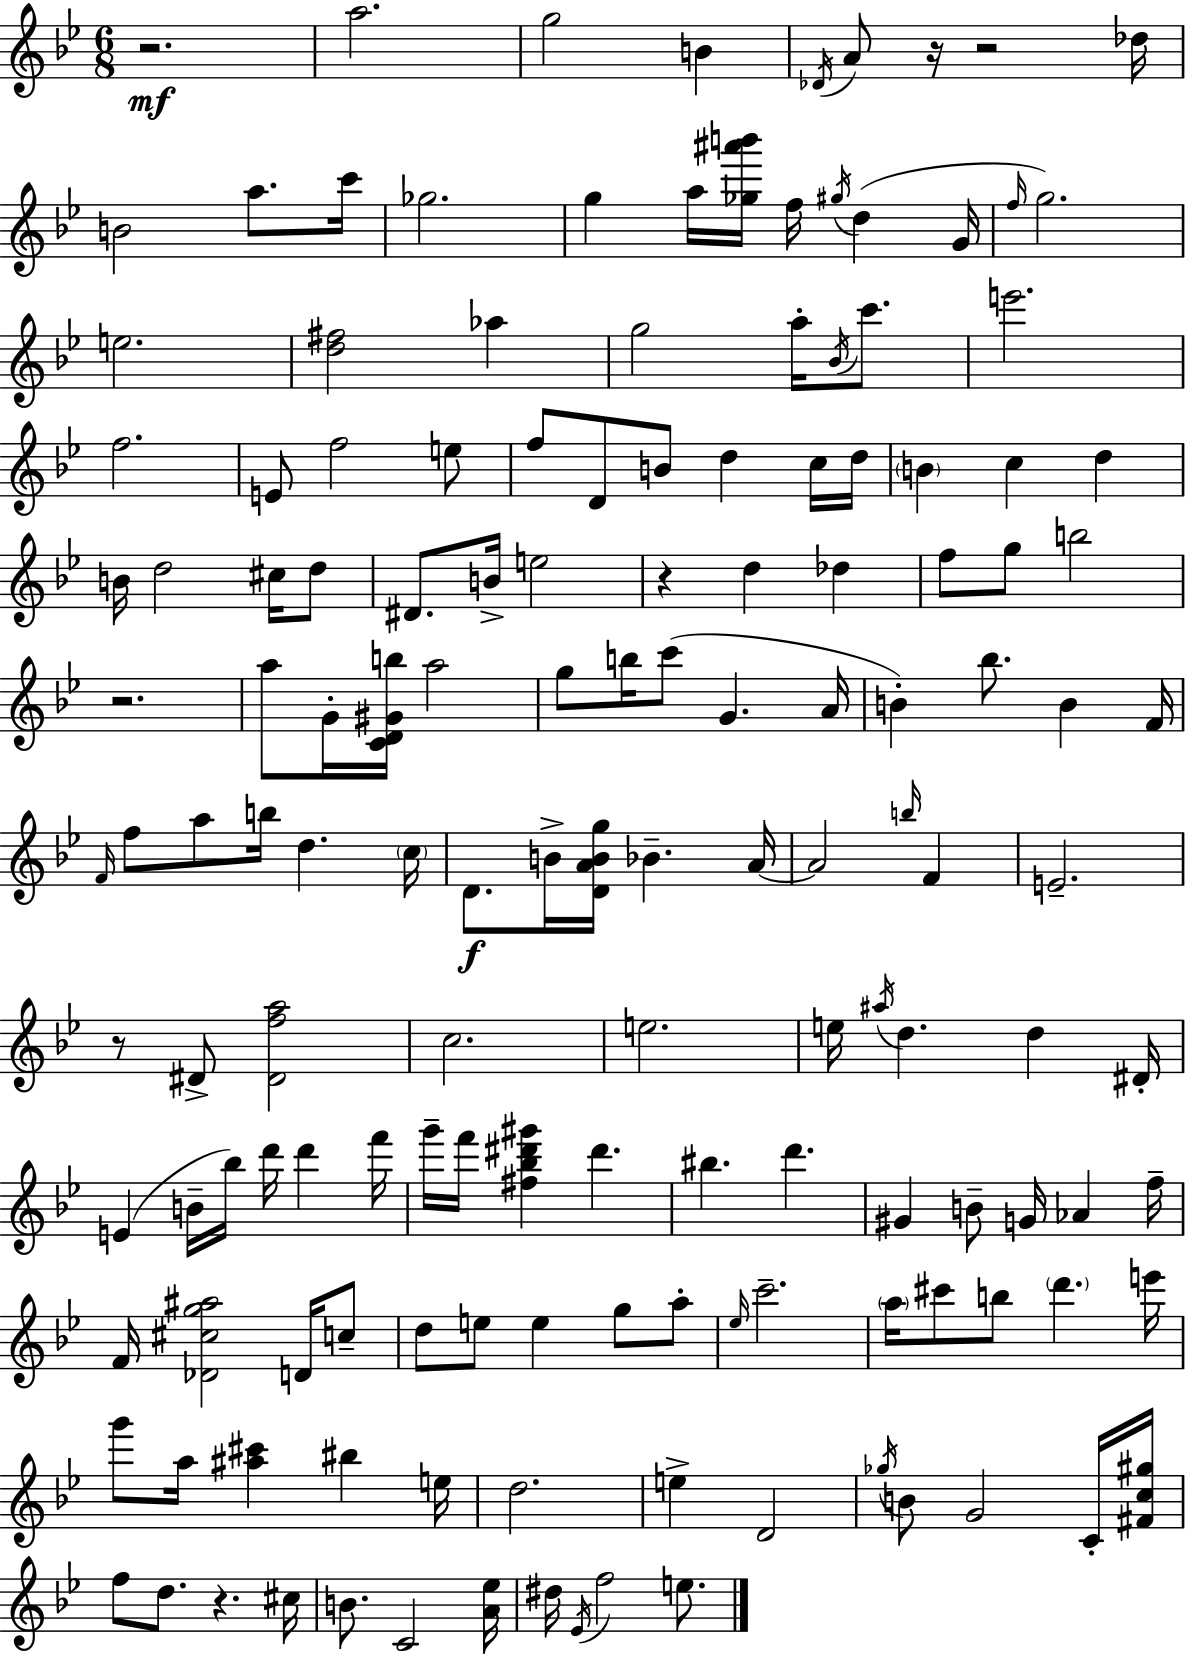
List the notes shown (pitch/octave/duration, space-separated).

R/h. A5/h. G5/h B4/q {Db4/s} A4/e R/s R/h Db5/s B4/h A5/e. C6/s Gb5/h. G5/q A5/s [Gb5,A#6,B6]/s F5/s {G#5/s} D5/q G4/s {F5/s} G5/h. E5/h. [D5,F#5]/h Ab5/q G5/h A5/s {Bb4/s} C6/e. E6/h. F5/h. E4/e F5/h E5/e F5/e D4/e B4/e D5/q C5/s D5/s B4/q C5/q D5/q B4/s D5/h C#5/s D5/e D#4/e. B4/s E5/h R/q D5/q Db5/q F5/e G5/e B5/h R/h. A5/e G4/s [C4,D4,G#4,B5]/s A5/h G5/e B5/s C6/e G4/q. A4/s B4/q Bb5/e. B4/q F4/s {F4/s} F5/e A5/e B5/s D5/q. C5/s D4/e. B4/s [D4,A4,B4,G5]/s Bb4/q. A4/s A4/h {B5/s} F4/q E4/h. R/e D#4/e [D#4,F5,A5]/h C5/h. E5/h. E5/s {A#5/s} D5/q. D5/q D#4/s E4/q B4/s Bb5/s D6/s D6/q F6/s G6/s F6/s [F#5,Bb5,D#6,G#6]/q D#6/q. B#5/q. D6/q. G#4/q B4/e G4/s Ab4/q F5/s F4/s [Db4,C#5,G5,A#5]/h D4/s C5/e D5/e E5/e E5/q G5/e A5/e {Eb5/s} C6/h. A5/s C#6/e B5/e D6/q. E6/s G6/e A5/s [A#5,C#6]/q B#5/q E5/s D5/h. E5/q D4/h {Gb5/s} B4/e G4/h C4/s [F#4,C5,G#5]/s F5/e D5/e. R/q. C#5/s B4/e. C4/h [A4,Eb5]/s D#5/s {Eb4/s} F5/h E5/e.